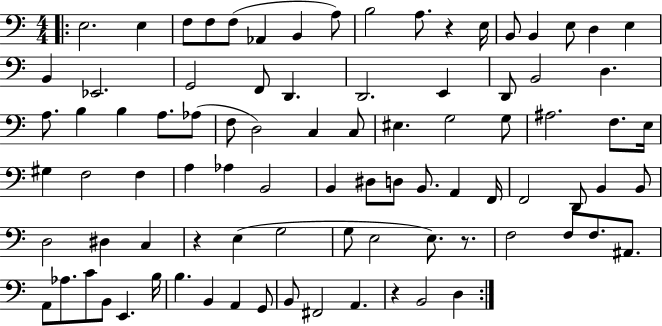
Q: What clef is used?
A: bass